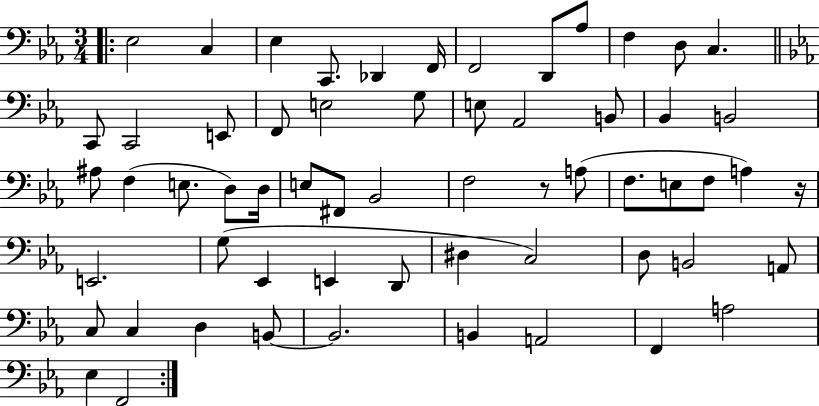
{
  \clef bass
  \numericTimeSignature
  \time 3/4
  \key ees \major
  \repeat volta 2 { \bar ".|:" ees2 c4 | ees4 c,8. des,4 f,16 | f,2 d,8 aes8 | f4 d8 c4. | \break \bar "||" \break \key ees \major c,8 c,2 e,8 | f,8 e2 g8 | e8 aes,2 b,8 | bes,4 b,2 | \break ais8 f4( e8. d8) d16 | e8 fis,8 bes,2 | f2 r8 a8( | f8. e8 f8 a4) r16 | \break e,2. | g8( ees,4 e,4 d,8 | dis4 c2) | d8 b,2 a,8 | \break c8 c4 d4 b,8~ | b,2. | b,4 a,2 | f,4 a2 | \break ees4 f,2 | }
}